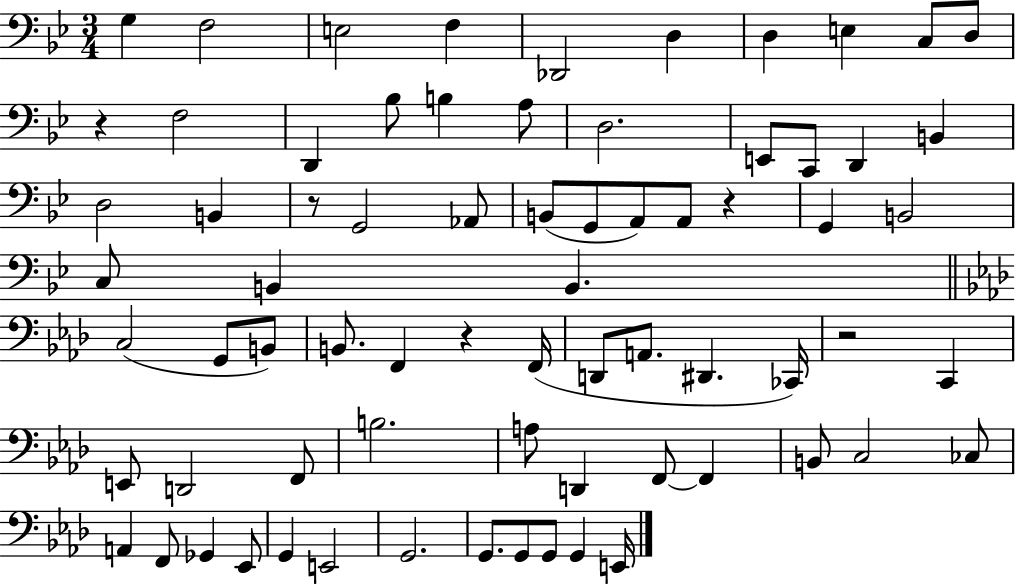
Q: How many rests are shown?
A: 5